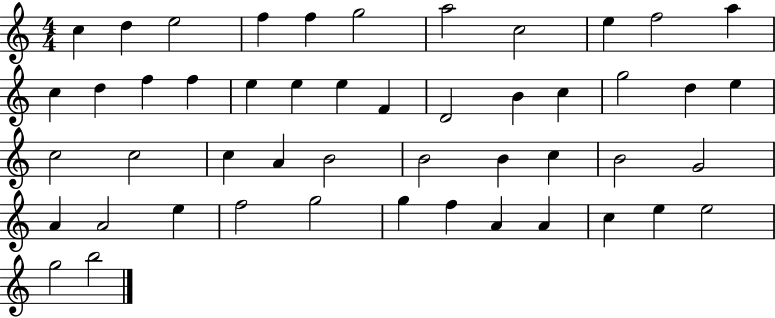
C5/q D5/q E5/h F5/q F5/q G5/h A5/h C5/h E5/q F5/h A5/q C5/q D5/q F5/q F5/q E5/q E5/q E5/q F4/q D4/h B4/q C5/q G5/h D5/q E5/q C5/h C5/h C5/q A4/q B4/h B4/h B4/q C5/q B4/h G4/h A4/q A4/h E5/q F5/h G5/h G5/q F5/q A4/q A4/q C5/q E5/q E5/h G5/h B5/h